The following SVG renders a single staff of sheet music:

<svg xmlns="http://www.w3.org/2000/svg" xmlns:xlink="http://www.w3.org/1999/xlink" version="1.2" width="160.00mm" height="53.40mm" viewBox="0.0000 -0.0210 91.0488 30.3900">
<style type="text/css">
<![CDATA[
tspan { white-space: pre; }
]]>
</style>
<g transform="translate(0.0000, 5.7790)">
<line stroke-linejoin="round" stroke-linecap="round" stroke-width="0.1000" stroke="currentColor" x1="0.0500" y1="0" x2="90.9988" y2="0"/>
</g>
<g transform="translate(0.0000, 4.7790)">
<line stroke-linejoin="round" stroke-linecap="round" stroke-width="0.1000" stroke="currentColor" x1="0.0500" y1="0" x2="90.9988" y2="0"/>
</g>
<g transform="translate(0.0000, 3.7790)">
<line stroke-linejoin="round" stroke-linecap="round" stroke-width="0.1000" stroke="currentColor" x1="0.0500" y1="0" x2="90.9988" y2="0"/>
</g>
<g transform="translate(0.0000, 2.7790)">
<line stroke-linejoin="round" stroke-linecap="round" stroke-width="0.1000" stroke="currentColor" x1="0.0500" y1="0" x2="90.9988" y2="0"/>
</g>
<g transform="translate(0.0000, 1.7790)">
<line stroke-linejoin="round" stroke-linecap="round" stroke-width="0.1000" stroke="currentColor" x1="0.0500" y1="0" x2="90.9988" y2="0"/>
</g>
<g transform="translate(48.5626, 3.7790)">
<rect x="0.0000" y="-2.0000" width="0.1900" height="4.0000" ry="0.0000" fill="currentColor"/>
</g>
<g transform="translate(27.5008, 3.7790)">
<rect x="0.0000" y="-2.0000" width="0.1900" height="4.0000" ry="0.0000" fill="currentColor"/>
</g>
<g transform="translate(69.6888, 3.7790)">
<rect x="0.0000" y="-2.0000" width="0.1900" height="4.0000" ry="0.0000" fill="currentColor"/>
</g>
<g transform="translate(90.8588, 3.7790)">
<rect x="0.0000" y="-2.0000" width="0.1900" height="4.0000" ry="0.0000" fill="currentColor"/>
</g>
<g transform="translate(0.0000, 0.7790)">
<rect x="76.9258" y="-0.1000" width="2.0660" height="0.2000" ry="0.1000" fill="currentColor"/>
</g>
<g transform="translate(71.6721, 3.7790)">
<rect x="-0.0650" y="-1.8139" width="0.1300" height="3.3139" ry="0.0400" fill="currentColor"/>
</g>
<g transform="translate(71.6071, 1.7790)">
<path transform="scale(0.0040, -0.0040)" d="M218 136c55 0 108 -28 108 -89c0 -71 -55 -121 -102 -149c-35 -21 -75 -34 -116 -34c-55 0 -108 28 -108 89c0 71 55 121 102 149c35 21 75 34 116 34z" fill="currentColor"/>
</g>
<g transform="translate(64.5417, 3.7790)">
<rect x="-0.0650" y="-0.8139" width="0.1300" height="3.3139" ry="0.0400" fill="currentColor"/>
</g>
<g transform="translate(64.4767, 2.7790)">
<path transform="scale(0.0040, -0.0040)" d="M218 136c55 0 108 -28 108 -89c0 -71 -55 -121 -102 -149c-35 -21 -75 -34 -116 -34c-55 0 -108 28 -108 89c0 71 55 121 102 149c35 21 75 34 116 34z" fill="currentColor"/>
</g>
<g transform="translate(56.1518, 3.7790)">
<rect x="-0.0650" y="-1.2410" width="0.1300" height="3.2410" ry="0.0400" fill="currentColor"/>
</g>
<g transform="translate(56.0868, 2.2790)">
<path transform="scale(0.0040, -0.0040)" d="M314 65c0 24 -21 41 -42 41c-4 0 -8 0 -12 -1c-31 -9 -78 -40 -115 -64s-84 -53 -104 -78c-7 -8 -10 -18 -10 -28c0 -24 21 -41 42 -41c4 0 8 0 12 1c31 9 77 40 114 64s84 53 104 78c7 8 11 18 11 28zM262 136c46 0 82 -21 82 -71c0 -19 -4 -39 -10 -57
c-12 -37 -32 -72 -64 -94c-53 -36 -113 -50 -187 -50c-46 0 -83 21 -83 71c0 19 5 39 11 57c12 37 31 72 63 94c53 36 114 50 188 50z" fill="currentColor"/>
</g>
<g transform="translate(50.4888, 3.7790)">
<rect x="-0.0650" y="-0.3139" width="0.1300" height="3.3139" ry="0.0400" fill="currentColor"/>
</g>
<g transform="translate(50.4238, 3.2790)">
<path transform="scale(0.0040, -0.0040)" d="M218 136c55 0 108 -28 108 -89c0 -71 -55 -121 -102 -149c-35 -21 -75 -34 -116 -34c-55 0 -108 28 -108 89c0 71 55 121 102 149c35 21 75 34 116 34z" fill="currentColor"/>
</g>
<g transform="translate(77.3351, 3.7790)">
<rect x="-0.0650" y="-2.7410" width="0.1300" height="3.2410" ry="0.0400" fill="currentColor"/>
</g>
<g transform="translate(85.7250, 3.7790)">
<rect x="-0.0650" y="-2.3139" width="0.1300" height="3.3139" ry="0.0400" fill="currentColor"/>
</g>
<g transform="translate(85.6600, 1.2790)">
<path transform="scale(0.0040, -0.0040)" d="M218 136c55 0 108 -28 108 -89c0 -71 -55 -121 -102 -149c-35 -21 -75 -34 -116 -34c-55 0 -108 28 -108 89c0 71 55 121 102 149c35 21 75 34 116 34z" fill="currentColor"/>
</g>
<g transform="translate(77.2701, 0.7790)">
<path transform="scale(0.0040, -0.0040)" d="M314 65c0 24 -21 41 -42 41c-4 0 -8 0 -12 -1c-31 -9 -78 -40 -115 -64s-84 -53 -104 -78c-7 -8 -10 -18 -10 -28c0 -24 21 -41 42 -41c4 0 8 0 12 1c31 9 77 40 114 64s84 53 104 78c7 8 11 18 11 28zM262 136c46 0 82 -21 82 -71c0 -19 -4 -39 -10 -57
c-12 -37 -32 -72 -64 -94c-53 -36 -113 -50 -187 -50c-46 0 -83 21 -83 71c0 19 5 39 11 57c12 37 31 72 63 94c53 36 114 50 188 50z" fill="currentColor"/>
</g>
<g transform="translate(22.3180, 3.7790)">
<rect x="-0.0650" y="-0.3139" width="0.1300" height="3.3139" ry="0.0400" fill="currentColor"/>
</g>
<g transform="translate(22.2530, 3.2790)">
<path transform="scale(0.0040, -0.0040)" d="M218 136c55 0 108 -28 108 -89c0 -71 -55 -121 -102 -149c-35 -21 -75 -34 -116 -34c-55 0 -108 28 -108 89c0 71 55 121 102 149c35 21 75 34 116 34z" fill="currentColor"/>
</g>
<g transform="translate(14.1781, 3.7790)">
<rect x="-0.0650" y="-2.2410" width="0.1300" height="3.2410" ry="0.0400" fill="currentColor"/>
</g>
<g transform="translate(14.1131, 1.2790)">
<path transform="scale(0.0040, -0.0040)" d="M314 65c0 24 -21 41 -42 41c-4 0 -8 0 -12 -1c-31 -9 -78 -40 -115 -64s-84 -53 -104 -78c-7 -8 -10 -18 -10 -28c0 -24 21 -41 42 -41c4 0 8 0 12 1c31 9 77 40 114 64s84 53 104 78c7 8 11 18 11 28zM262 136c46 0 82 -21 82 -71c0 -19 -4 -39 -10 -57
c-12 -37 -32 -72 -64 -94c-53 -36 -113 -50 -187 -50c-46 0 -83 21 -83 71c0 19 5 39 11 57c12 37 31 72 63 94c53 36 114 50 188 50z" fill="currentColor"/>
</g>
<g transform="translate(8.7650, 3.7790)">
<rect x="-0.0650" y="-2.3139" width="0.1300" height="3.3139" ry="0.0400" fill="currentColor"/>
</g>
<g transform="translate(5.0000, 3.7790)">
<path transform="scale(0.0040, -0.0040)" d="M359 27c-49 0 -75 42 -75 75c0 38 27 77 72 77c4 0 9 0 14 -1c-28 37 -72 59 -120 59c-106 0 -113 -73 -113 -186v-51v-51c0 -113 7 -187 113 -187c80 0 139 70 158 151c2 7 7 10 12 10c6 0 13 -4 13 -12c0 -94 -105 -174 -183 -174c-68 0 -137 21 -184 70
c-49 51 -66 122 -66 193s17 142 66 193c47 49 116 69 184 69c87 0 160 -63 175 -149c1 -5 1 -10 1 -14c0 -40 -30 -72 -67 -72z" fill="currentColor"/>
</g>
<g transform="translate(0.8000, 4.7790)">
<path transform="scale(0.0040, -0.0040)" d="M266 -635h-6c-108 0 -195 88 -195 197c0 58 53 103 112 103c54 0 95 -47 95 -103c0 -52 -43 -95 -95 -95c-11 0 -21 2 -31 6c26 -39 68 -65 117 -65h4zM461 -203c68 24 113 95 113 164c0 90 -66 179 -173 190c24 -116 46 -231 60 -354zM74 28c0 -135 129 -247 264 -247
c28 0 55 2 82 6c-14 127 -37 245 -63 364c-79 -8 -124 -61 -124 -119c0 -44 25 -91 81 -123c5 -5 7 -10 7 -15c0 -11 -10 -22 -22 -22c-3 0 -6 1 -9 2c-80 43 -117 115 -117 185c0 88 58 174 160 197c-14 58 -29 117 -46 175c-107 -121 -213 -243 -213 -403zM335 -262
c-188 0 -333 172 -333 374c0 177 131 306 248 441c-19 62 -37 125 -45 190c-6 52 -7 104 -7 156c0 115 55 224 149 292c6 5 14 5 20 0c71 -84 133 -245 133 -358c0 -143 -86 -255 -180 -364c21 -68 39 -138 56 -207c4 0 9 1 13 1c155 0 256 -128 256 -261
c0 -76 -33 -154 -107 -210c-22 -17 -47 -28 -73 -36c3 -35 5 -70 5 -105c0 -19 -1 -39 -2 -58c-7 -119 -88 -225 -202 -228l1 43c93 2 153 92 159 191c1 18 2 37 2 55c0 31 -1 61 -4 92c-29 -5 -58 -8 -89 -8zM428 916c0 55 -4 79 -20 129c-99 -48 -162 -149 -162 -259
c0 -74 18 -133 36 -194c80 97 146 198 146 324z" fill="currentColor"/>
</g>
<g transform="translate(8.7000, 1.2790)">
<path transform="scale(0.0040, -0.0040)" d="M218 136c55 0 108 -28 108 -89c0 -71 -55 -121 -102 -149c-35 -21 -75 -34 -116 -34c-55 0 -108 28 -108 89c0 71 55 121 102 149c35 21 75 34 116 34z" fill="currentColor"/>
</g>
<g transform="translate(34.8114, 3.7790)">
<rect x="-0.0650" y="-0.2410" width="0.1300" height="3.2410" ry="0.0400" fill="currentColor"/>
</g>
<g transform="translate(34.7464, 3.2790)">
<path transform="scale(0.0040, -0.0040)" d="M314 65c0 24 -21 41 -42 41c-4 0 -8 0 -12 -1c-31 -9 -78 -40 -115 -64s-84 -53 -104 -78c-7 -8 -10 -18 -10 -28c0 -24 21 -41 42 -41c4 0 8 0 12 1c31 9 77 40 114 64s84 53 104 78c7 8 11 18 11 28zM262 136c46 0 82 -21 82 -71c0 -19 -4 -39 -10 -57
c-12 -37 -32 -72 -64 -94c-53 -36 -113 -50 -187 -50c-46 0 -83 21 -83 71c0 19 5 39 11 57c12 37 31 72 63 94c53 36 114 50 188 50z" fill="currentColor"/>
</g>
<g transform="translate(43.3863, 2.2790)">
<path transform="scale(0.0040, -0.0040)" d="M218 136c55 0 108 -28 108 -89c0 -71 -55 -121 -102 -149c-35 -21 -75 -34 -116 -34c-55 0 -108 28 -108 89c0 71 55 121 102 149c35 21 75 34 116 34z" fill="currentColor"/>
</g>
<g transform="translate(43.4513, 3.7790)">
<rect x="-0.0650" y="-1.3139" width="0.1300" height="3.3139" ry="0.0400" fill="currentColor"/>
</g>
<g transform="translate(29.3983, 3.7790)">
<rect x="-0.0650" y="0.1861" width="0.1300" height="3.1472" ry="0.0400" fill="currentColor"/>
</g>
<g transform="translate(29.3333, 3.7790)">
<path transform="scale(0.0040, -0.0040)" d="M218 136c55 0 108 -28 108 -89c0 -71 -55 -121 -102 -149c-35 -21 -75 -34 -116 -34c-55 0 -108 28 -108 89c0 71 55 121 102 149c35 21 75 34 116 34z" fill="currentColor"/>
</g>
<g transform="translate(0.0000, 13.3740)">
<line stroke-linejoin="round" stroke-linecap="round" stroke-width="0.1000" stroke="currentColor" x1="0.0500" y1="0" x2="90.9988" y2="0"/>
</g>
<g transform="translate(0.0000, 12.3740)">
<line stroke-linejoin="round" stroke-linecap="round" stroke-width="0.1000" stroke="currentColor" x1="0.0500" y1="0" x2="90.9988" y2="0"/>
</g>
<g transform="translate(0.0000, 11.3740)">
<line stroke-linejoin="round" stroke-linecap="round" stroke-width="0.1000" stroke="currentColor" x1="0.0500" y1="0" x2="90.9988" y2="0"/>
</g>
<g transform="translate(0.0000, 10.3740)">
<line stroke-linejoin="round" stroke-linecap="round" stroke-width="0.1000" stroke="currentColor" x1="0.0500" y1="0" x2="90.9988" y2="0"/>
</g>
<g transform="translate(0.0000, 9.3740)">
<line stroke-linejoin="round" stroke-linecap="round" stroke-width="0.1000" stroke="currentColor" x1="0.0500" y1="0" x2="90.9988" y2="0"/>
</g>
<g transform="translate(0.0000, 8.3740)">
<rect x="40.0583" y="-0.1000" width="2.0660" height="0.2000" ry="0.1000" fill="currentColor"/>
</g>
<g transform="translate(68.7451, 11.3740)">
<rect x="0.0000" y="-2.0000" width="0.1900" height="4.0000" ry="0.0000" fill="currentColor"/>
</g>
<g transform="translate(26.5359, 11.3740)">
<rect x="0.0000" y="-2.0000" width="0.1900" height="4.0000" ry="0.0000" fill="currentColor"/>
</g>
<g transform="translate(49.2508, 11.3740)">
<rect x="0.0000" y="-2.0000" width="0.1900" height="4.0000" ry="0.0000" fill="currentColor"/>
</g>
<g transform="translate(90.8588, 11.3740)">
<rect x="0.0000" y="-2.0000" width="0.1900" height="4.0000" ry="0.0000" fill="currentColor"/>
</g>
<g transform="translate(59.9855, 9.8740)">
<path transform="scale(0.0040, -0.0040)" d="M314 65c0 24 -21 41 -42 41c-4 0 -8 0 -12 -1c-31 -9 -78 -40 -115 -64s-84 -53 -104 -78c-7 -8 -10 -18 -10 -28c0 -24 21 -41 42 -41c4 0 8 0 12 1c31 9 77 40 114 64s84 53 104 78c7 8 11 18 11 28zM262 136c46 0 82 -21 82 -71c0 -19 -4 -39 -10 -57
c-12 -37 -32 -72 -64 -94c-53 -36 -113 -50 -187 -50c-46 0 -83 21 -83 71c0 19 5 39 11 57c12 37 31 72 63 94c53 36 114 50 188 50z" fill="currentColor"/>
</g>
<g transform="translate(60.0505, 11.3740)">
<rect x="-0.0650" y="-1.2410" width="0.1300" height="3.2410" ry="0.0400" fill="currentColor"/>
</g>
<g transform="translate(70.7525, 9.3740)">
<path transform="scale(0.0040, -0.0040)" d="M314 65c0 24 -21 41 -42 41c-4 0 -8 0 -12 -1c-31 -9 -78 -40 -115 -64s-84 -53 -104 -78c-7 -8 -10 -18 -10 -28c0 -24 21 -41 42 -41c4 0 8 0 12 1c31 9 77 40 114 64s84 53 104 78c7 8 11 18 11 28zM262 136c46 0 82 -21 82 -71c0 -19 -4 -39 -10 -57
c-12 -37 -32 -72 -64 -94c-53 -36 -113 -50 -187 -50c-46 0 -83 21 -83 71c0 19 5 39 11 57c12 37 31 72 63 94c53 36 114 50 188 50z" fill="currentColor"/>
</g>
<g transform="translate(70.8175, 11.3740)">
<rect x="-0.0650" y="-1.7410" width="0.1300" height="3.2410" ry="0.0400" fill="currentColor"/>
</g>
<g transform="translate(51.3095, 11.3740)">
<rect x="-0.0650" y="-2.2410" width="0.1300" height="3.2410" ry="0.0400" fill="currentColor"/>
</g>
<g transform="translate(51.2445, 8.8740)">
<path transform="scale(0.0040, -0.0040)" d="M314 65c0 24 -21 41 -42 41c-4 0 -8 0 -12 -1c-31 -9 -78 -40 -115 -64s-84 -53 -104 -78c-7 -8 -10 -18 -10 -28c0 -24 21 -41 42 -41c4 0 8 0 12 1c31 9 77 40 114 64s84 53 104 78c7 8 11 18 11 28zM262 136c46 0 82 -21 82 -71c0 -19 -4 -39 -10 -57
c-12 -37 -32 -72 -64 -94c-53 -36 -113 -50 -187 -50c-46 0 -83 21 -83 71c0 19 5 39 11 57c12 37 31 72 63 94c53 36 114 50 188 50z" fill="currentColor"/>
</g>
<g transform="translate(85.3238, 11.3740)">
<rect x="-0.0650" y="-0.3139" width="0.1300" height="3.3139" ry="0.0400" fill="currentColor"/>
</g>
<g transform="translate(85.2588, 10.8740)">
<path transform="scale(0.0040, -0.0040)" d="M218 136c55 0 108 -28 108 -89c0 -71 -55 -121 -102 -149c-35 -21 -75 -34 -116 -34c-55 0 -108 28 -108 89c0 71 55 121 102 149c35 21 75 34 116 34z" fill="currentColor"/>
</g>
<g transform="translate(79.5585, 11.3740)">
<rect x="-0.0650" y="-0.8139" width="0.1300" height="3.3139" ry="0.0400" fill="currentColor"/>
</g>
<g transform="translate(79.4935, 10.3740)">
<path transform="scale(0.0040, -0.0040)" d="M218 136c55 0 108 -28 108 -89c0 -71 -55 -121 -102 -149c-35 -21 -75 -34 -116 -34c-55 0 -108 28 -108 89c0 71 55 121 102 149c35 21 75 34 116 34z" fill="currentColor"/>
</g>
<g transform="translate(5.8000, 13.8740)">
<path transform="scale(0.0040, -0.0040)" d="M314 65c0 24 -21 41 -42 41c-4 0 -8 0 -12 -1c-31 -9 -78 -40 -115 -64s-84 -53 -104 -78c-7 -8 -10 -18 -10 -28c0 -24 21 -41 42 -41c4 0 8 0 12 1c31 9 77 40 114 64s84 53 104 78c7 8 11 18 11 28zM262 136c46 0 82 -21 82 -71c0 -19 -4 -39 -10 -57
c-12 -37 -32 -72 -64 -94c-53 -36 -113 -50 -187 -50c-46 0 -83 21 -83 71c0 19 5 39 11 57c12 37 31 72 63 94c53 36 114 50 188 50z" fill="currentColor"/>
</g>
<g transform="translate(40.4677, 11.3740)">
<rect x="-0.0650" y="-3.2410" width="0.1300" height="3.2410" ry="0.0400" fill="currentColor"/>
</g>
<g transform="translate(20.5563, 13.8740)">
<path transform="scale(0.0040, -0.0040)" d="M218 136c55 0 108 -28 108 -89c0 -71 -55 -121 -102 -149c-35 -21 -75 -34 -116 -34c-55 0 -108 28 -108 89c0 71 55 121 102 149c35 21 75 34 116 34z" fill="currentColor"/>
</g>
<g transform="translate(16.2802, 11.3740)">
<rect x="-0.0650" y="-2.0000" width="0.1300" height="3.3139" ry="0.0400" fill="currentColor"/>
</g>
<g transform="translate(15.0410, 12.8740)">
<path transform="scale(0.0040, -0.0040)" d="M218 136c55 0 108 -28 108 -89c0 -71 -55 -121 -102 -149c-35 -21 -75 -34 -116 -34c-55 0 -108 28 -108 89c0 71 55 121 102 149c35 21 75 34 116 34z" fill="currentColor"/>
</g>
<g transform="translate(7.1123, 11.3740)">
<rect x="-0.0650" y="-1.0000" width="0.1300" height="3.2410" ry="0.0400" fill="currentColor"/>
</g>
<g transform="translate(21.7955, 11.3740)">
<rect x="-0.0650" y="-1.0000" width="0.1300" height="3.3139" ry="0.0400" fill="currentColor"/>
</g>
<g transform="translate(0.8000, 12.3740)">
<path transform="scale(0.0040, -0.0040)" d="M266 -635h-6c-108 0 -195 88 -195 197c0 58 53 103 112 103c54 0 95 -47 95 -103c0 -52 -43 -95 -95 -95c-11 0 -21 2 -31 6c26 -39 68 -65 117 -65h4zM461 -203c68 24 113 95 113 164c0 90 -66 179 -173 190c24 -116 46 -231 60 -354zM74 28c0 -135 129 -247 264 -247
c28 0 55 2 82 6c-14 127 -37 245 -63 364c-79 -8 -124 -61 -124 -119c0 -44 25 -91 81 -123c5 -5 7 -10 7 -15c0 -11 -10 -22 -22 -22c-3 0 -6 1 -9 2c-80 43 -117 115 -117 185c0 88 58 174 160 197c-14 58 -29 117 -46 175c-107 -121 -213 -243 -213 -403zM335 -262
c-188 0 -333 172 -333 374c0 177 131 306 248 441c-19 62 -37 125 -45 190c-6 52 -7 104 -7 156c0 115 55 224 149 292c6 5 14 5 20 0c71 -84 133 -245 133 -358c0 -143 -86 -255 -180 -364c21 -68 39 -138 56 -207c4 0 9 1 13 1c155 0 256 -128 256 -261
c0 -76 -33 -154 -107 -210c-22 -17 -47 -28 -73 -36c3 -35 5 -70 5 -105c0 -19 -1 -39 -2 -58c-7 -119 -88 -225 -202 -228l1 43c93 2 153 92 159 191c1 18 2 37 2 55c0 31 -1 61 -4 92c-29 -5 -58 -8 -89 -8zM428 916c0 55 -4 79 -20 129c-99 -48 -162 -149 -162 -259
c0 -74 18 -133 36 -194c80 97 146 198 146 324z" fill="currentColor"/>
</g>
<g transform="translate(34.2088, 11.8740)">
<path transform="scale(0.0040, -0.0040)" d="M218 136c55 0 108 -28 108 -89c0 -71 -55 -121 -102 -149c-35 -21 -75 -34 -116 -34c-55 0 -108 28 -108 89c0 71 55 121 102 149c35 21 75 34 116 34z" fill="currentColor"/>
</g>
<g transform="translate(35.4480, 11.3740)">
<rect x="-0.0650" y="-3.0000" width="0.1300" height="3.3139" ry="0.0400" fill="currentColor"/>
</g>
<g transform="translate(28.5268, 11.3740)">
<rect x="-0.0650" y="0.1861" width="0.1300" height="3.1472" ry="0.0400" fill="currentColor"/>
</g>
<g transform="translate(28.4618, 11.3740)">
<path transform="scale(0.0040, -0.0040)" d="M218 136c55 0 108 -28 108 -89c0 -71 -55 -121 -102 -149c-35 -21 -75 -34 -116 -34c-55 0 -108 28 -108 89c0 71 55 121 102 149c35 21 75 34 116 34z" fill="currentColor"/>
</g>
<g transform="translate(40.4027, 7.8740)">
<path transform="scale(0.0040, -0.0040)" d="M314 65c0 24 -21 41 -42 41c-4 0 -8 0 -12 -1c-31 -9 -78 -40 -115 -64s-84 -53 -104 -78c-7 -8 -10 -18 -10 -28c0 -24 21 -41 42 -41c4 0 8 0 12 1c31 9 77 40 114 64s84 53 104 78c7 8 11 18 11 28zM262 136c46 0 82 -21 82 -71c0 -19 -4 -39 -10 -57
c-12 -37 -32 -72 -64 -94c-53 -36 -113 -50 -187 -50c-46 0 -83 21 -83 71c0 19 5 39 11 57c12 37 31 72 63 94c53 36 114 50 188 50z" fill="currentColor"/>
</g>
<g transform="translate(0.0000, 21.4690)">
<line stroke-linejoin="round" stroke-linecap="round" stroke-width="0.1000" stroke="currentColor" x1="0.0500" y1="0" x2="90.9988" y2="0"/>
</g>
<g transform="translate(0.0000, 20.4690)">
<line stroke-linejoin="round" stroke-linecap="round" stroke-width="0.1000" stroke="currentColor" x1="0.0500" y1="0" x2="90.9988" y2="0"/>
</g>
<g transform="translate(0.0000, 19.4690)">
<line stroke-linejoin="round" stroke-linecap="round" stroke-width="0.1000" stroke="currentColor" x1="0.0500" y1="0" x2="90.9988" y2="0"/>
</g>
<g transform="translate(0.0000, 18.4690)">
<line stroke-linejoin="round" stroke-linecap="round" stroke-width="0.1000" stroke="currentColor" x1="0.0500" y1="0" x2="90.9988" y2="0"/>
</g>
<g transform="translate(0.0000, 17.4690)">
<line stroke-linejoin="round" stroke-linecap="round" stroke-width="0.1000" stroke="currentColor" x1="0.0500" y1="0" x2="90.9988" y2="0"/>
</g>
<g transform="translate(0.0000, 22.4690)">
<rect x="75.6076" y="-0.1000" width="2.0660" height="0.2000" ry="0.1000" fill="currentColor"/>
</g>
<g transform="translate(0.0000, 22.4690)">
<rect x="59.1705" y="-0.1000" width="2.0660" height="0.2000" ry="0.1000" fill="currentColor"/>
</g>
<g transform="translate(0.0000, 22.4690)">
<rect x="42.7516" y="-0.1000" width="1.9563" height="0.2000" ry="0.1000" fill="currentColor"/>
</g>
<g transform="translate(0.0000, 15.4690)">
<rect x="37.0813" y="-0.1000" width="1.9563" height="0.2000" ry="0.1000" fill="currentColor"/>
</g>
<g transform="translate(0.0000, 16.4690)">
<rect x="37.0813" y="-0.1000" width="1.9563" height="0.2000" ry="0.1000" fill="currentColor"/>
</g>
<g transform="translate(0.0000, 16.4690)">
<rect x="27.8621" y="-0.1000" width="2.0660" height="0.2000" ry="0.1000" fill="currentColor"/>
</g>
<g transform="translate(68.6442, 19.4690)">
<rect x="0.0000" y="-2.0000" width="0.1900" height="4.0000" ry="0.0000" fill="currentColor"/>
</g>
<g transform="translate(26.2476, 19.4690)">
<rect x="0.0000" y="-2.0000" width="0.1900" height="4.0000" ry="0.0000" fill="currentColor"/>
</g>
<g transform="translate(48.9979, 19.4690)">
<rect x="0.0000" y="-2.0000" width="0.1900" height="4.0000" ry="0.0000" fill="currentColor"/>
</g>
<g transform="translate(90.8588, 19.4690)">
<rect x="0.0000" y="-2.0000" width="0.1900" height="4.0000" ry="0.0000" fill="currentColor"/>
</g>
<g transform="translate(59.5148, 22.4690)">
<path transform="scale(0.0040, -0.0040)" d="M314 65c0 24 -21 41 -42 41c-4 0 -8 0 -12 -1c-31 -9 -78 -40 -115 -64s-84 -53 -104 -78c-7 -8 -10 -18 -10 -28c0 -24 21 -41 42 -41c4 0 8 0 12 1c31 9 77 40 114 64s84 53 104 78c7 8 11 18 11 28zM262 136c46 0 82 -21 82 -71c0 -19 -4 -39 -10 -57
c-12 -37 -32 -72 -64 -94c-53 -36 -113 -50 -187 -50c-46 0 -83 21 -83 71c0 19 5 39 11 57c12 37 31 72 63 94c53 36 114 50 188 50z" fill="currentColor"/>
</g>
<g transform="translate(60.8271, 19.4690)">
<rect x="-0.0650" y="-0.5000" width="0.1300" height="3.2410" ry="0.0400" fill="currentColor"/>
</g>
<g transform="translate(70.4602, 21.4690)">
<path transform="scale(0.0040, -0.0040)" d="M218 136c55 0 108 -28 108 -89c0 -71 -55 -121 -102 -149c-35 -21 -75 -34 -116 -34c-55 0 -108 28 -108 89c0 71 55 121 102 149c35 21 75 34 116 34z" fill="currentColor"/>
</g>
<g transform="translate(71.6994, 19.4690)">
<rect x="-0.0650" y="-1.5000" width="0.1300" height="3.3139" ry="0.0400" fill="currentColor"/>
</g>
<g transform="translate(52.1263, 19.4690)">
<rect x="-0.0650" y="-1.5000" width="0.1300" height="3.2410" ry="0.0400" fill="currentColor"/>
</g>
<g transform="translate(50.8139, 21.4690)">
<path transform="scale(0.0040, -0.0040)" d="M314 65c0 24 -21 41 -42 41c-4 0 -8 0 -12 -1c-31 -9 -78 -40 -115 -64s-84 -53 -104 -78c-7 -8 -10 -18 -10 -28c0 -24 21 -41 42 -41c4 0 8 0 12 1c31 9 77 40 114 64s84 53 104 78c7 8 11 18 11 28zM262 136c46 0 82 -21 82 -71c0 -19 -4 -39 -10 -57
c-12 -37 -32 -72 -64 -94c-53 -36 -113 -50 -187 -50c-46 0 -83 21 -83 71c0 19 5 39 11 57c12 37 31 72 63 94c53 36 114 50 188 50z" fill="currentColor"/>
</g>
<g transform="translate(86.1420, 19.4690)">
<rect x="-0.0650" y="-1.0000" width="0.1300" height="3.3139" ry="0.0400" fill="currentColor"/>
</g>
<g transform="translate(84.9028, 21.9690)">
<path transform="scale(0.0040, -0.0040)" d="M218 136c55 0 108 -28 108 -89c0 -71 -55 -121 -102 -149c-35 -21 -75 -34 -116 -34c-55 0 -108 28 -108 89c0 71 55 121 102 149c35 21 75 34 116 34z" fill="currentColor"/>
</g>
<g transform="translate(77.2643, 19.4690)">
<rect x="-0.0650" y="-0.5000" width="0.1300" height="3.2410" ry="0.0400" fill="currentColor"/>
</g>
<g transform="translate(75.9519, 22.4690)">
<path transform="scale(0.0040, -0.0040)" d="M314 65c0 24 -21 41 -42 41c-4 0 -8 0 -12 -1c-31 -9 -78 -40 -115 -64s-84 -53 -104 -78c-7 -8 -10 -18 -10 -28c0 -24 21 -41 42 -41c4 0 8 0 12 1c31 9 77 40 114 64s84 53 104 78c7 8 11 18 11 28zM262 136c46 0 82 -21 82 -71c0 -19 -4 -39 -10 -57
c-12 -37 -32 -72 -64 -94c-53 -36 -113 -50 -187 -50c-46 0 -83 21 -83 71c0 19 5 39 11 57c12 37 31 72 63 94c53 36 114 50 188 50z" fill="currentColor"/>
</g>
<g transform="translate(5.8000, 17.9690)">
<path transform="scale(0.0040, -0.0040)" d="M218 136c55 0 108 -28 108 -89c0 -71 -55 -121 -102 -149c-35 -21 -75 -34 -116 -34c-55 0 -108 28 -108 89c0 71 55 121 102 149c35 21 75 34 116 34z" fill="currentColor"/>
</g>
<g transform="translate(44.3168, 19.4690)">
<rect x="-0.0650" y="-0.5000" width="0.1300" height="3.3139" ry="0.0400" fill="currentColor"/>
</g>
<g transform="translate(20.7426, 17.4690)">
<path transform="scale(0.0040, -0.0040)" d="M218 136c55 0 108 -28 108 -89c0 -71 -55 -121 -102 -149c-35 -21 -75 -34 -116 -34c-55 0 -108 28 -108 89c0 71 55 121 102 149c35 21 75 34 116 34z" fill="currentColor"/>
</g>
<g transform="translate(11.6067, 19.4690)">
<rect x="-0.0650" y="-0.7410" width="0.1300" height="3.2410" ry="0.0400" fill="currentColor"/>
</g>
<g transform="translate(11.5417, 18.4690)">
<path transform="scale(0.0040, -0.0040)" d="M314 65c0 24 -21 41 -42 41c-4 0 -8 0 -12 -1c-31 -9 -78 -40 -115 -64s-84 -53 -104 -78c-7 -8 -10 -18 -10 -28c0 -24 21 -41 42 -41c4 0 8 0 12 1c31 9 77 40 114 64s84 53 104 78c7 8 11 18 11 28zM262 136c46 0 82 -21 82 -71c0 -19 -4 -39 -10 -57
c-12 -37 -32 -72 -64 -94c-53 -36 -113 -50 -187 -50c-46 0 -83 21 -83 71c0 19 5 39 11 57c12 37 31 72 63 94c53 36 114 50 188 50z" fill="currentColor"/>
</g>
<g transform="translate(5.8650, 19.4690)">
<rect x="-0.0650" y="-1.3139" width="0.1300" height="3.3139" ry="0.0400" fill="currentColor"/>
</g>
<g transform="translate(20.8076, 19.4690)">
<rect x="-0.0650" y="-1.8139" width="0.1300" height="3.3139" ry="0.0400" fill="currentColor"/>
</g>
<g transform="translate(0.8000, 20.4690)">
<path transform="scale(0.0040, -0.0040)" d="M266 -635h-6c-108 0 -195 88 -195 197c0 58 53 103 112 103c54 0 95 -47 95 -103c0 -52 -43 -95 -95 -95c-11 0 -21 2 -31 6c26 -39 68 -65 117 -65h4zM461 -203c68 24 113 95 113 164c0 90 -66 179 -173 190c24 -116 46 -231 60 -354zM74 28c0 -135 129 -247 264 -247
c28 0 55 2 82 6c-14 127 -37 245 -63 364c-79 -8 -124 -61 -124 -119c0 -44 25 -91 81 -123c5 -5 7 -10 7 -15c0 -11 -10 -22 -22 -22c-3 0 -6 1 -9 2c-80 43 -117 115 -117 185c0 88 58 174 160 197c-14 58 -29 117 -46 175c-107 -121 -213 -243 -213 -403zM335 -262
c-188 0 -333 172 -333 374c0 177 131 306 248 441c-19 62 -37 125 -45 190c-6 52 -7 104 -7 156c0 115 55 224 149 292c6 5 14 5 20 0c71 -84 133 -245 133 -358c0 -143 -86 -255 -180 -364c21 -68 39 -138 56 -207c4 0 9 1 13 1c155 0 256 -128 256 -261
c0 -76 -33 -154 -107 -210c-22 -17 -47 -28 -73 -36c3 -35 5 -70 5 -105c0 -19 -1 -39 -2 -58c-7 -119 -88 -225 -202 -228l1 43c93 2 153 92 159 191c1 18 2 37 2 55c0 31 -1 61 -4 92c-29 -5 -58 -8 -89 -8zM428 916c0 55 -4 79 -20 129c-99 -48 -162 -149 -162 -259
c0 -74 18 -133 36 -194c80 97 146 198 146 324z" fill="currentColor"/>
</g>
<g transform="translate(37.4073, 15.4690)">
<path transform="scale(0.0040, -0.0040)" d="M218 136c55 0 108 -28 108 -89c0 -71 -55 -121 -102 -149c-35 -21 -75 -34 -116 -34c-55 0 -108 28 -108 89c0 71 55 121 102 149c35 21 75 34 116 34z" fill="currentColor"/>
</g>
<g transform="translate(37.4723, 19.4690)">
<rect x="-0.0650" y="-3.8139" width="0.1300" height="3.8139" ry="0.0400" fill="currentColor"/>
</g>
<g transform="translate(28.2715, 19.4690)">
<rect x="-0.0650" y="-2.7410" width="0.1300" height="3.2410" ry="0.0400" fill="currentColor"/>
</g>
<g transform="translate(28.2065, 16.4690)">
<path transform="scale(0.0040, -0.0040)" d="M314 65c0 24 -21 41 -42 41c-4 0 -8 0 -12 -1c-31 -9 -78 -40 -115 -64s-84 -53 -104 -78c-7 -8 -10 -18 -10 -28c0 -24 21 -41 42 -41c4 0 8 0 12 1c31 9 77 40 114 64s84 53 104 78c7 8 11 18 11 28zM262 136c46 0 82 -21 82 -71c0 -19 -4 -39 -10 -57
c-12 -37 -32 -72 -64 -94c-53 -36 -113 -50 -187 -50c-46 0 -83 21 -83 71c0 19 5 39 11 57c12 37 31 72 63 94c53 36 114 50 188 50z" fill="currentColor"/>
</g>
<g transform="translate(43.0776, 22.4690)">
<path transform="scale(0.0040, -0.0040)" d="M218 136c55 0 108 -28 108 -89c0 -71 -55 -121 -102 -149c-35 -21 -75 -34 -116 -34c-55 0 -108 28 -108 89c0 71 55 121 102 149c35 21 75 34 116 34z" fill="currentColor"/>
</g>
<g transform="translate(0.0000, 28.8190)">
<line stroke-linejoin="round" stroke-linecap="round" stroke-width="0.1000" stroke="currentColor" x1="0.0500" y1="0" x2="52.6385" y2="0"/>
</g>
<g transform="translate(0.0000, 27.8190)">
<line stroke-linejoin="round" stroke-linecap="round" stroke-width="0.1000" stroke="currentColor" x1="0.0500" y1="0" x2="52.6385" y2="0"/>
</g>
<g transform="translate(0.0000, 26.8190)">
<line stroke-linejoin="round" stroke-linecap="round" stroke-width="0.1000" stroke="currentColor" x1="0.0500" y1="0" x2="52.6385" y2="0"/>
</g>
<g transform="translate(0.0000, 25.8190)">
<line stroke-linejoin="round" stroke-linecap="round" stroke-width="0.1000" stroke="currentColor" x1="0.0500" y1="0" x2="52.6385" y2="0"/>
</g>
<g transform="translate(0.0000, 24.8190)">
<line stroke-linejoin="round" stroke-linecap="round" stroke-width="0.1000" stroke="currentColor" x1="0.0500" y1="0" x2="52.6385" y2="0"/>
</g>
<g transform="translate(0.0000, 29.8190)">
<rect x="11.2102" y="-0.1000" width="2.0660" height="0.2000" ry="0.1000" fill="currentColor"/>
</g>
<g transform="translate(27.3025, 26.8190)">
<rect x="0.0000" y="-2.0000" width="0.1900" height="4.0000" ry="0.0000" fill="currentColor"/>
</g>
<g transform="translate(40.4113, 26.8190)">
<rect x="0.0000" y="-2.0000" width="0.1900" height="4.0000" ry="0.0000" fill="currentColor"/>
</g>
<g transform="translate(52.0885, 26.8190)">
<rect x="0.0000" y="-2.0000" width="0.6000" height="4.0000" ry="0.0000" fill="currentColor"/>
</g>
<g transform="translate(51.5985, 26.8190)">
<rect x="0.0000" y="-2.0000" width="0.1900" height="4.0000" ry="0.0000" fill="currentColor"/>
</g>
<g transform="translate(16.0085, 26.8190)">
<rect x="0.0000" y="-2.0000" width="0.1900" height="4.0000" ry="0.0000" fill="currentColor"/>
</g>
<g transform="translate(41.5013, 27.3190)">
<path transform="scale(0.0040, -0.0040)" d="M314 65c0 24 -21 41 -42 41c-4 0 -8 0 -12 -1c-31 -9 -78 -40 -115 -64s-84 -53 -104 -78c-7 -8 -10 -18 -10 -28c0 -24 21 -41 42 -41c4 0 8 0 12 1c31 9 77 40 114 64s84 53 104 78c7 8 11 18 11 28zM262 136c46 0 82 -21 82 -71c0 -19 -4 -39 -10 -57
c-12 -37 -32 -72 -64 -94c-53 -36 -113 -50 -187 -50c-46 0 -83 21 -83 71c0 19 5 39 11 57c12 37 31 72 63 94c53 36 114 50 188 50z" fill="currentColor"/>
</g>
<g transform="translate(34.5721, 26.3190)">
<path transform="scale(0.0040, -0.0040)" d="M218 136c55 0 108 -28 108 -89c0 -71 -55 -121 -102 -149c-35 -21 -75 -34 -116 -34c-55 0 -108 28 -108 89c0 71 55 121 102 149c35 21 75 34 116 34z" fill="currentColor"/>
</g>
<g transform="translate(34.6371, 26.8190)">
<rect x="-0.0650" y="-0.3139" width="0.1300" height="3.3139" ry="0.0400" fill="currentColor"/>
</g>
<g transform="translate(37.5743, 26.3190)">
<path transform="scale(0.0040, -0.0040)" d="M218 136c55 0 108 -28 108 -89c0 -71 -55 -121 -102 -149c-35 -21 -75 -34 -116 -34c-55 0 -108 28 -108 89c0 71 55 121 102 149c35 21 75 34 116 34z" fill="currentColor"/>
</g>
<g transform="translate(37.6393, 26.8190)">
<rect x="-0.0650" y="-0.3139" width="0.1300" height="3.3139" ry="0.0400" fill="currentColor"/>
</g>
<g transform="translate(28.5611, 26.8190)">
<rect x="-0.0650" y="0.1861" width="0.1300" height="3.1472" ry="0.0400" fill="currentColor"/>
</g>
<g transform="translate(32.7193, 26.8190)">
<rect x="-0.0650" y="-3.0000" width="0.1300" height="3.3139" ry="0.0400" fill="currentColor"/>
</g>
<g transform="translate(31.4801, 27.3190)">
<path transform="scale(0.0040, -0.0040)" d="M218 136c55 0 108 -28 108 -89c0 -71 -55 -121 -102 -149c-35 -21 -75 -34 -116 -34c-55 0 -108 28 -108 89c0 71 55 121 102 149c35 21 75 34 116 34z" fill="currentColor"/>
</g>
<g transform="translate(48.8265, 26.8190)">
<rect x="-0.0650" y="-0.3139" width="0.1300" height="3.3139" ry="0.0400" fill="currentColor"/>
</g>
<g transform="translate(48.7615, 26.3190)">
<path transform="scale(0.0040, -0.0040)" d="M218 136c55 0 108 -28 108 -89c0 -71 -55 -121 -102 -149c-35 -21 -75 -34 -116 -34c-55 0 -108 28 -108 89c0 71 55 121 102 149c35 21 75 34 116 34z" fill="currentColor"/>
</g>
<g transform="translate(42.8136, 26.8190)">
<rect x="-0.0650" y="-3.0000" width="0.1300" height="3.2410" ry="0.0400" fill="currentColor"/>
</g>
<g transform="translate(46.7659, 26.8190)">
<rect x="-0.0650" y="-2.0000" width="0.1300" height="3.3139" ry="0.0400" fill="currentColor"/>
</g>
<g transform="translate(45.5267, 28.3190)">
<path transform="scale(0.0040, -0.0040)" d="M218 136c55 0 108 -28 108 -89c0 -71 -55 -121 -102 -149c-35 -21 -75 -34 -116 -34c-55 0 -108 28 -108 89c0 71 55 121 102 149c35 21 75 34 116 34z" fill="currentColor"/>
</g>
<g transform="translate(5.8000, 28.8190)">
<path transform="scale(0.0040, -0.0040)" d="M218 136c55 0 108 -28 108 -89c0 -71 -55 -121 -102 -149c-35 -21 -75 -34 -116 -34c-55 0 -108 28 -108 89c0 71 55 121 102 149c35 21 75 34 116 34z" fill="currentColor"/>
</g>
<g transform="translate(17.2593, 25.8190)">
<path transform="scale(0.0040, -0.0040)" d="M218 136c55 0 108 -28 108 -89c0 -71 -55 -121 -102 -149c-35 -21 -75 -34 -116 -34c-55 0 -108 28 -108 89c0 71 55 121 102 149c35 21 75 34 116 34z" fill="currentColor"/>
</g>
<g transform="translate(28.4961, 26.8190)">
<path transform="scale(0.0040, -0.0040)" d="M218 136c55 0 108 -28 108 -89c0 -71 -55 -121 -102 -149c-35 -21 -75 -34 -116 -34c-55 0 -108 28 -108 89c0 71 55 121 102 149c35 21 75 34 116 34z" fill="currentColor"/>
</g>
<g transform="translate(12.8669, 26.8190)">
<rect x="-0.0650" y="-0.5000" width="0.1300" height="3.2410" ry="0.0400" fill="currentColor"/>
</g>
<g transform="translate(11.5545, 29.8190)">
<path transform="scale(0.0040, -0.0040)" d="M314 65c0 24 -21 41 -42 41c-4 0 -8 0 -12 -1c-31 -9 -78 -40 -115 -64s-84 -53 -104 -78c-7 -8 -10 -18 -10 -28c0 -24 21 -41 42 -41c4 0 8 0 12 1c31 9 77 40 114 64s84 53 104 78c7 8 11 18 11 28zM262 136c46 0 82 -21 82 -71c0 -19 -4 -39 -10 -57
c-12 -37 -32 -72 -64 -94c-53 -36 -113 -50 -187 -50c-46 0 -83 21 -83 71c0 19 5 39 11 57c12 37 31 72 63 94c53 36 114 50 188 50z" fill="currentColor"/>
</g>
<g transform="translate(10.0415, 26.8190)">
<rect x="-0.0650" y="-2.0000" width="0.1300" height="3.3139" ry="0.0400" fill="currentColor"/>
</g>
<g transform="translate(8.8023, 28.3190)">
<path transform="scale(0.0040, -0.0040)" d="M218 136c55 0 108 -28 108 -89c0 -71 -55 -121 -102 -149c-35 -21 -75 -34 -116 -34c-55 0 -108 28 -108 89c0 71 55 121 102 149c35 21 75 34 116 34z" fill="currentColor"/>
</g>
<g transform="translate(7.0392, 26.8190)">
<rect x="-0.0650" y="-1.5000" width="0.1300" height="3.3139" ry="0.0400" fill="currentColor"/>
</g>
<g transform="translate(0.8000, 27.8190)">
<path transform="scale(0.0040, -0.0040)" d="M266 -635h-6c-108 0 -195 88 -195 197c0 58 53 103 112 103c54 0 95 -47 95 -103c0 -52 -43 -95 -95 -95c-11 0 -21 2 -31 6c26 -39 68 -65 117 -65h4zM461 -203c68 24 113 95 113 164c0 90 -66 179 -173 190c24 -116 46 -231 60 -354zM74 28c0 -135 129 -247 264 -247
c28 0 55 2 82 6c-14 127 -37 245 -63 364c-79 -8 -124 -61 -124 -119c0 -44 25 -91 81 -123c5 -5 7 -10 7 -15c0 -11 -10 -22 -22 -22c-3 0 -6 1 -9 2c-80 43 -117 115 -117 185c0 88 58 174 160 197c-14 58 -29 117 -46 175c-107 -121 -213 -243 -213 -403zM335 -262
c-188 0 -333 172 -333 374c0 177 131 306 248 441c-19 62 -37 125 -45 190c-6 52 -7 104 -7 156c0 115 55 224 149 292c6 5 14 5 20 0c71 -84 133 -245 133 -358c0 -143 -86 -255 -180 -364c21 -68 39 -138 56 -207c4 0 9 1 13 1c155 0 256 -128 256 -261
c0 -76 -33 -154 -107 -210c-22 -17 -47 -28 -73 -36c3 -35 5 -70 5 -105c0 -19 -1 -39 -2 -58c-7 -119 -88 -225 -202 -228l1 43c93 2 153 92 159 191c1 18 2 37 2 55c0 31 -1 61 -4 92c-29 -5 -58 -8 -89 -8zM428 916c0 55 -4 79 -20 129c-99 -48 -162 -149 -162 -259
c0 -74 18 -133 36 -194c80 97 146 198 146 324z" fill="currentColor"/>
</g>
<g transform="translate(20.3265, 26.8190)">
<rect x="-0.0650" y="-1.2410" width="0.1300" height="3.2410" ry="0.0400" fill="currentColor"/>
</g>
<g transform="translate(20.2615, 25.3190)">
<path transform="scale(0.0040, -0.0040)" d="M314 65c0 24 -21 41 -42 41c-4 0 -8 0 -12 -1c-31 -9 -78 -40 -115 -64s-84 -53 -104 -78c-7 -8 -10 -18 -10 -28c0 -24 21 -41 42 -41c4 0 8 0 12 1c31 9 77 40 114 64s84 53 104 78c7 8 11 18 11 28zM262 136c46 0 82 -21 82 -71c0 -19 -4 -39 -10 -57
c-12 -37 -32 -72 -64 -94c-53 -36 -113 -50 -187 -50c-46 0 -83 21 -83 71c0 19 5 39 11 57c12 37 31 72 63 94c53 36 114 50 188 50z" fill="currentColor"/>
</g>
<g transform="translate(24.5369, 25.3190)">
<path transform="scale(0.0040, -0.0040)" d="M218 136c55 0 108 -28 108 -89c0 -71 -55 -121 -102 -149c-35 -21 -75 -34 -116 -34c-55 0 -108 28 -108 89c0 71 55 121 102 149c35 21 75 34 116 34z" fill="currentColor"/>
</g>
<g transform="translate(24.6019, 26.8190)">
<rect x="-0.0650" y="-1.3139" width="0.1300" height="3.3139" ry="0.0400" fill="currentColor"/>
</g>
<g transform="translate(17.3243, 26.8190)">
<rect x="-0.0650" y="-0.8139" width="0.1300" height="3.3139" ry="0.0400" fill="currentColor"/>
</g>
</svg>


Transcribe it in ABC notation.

X:1
T:
M:C
L:1/8
K:C
g2 g4 c2 | B2 c4 e2 | c2 e4 d2 | f2 a4 g2 |
D4 F2 D2 | B2 A2 b4 | g4 e4 | f4 d2 c2 |
e2 d4 f2 | a4 c'2 C2 | E4 C4 | E2 C4 D2 |
E2 F2 C4 | d2 e4 e2 | B2 A2 c2 c2 | A4 F2 c2 |]